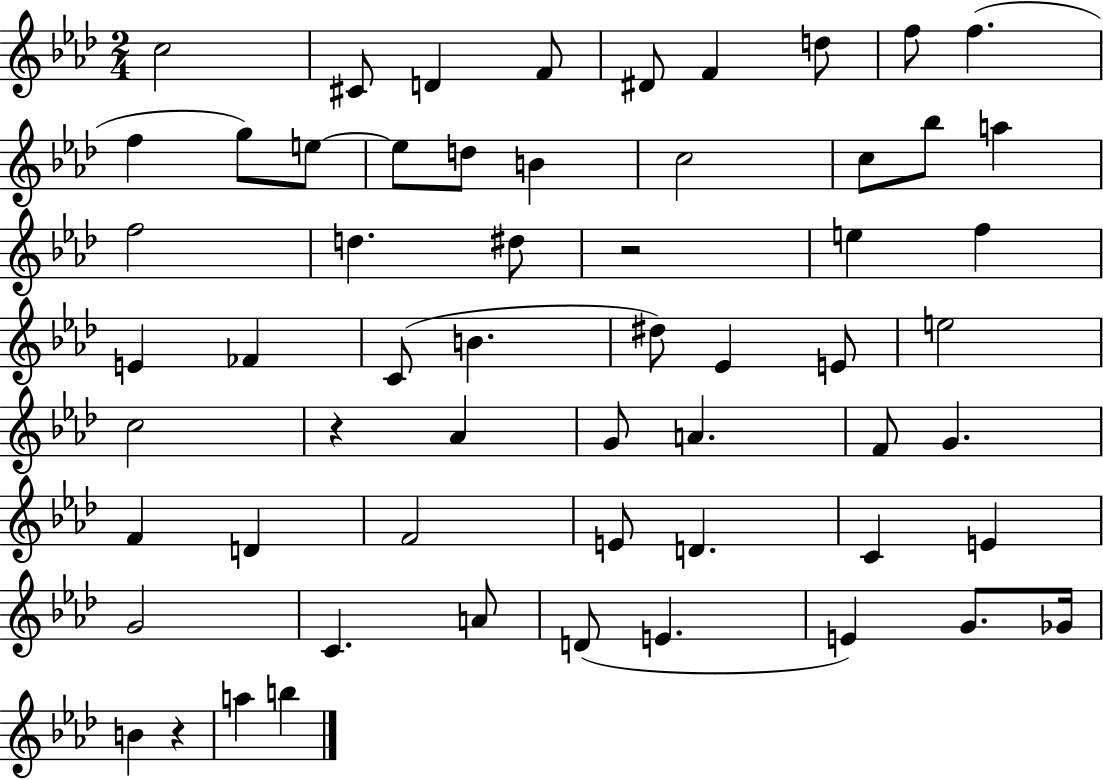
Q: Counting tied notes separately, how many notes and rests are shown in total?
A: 59